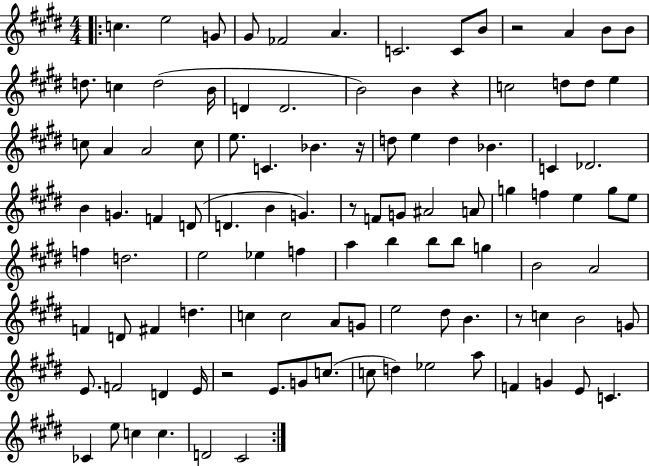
{
  \clef treble
  \numericTimeSignature
  \time 4/4
  \key e \major
  \repeat volta 2 { \bar ".|:" c''4. e''2 g'8 | gis'8 fes'2 a'4. | c'2. c'8 b'8 | r2 a'4 b'8 b'8 | \break d''8. c''4 d''2( b'16 | d'4 d'2. | b'2) b'4 r4 | c''2 d''8 d''8 e''4 | \break c''8 a'4 a'2 c''8 | e''8. c'4. bes'4. r16 | d''8 e''4 d''4 bes'4. | c'4 des'2. | \break b'4 g'4. f'4 d'8( | d'4. b'4 g'4.) | r8 f'8 g'8 ais'2 a'8 | g''4 f''4 e''4 g''8 e''8 | \break f''4 d''2. | e''2 ees''4 f''4 | a''4 b''4 b''8 b''8 g''4 | b'2 a'2 | \break f'4 d'8 fis'4 d''4. | c''4 c''2 a'8 g'8 | e''2 dis''8 b'4. | r8 c''4 b'2 g'8 | \break e'8. f'2 d'4 e'16 | r2 e'8. g'8 c''8.( | c''8 d''4) ees''2 a''8 | f'4 g'4 e'8 c'4. | \break ces'4 e''8 c''4 c''4. | d'2 cis'2 | }
}